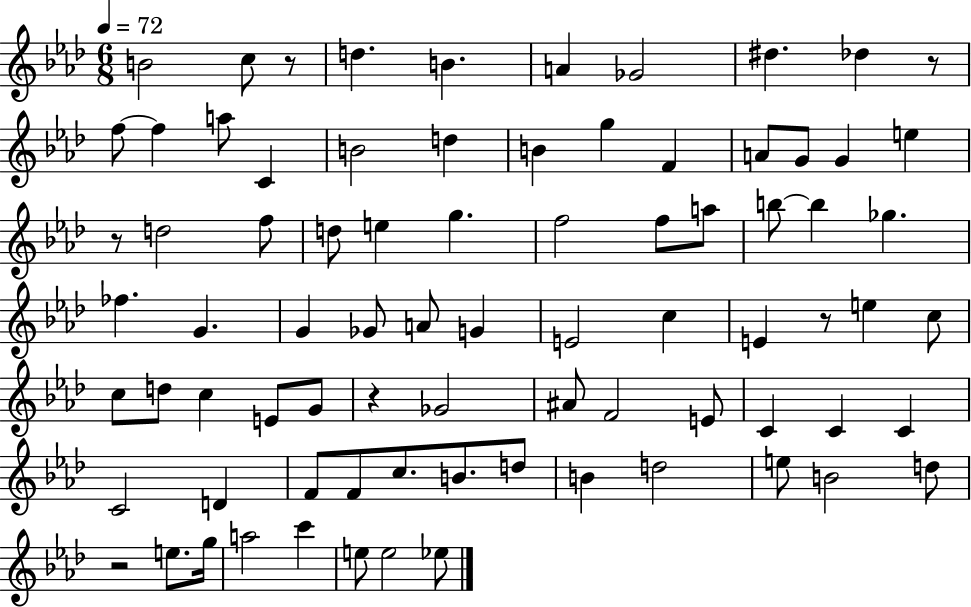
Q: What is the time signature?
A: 6/8